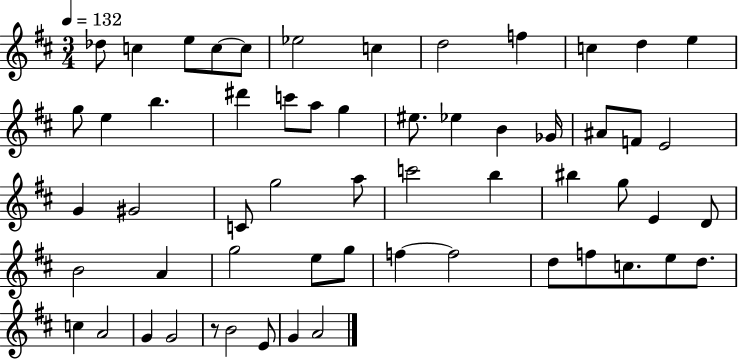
X:1
T:
M:3/4
L:1/8
Q:1/4=132
K:D
_d =c2 e =c- =c | _e4 =c2 | d4 =f2 | =c2 d2 e2 |
g e2 b3 | ^d'2 =c' a g2 | ^e3/2 _e2 B2 _G/2 | ^A =F E4 |
G2 ^G4 | =C g4 a | =c'4 b2 | ^b2 g E2 D |
B4 A2 | g4 e g | =f2- =f4 | d =f =c3/2 e d3/2 |
=c2 A4 | G2 G4 | z B4 E | G2 A4 |]